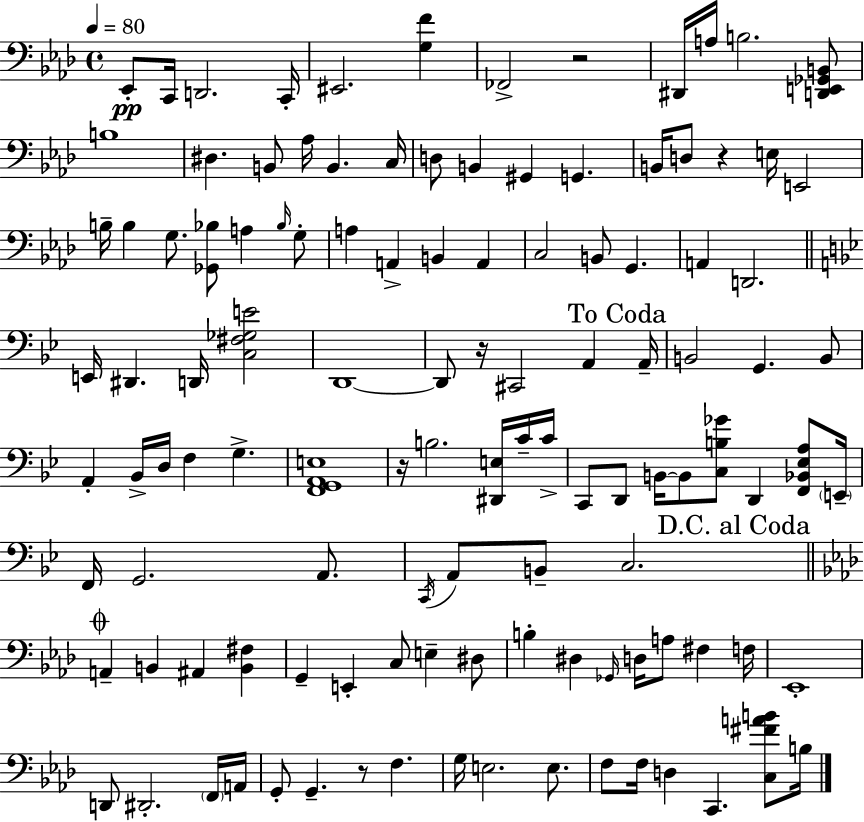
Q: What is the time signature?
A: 4/4